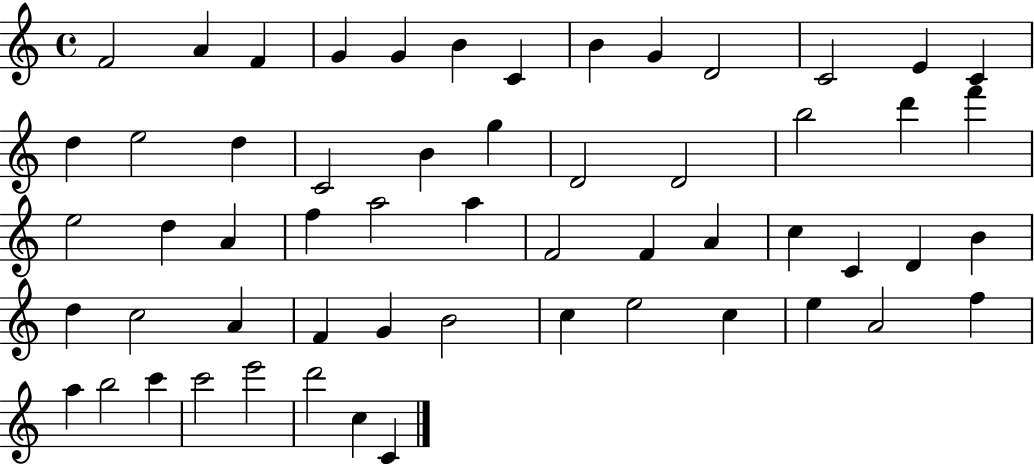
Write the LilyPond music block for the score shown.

{
  \clef treble
  \time 4/4
  \defaultTimeSignature
  \key c \major
  f'2 a'4 f'4 | g'4 g'4 b'4 c'4 | b'4 g'4 d'2 | c'2 e'4 c'4 | \break d''4 e''2 d''4 | c'2 b'4 g''4 | d'2 d'2 | b''2 d'''4 f'''4 | \break e''2 d''4 a'4 | f''4 a''2 a''4 | f'2 f'4 a'4 | c''4 c'4 d'4 b'4 | \break d''4 c''2 a'4 | f'4 g'4 b'2 | c''4 e''2 c''4 | e''4 a'2 f''4 | \break a''4 b''2 c'''4 | c'''2 e'''2 | d'''2 c''4 c'4 | \bar "|."
}